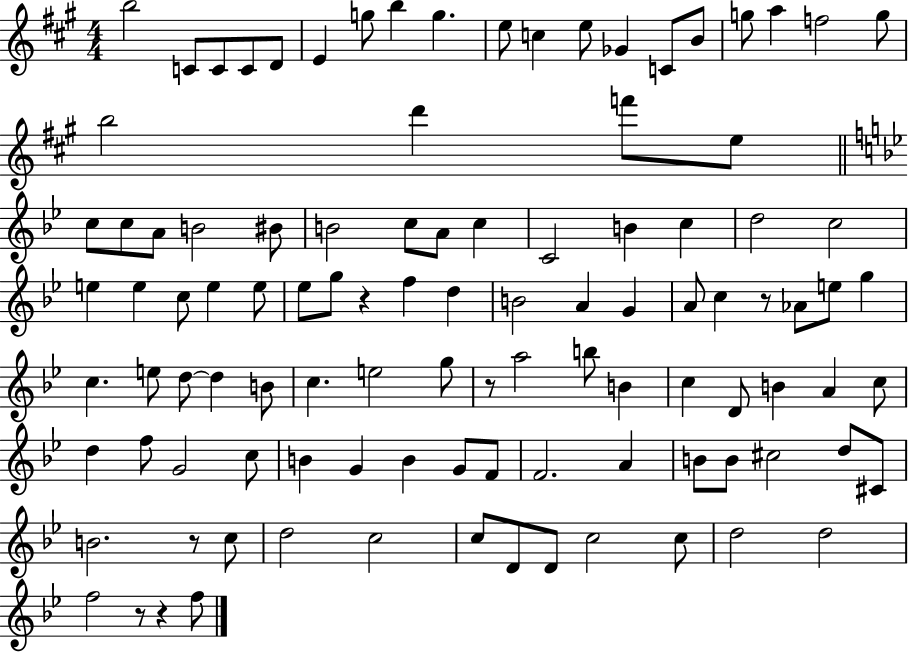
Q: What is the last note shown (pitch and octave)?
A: F5